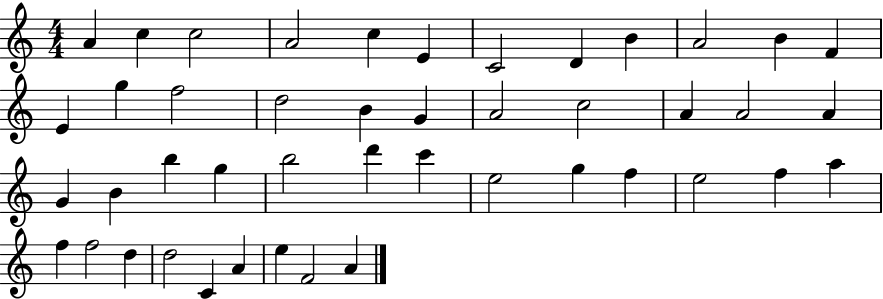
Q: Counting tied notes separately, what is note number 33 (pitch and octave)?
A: F5